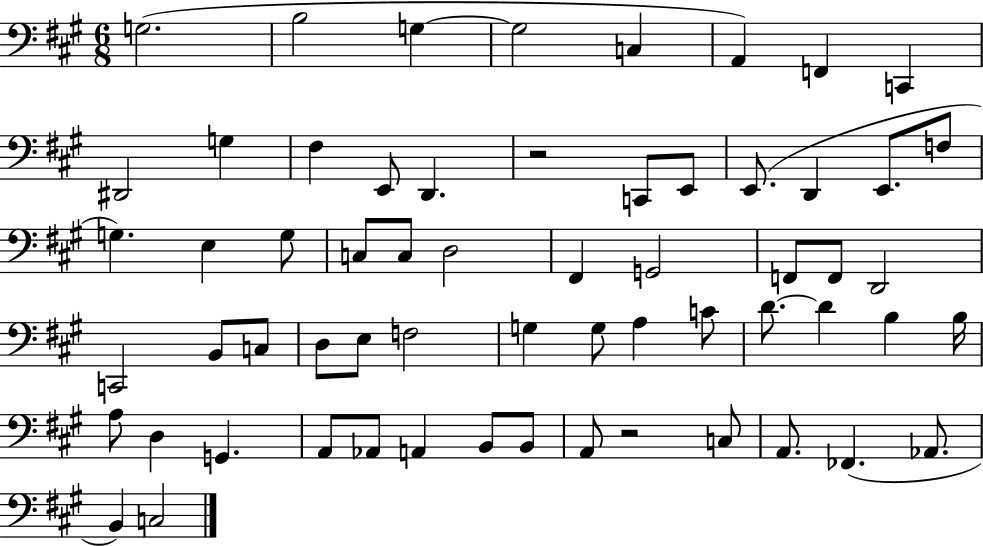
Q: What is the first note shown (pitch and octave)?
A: G3